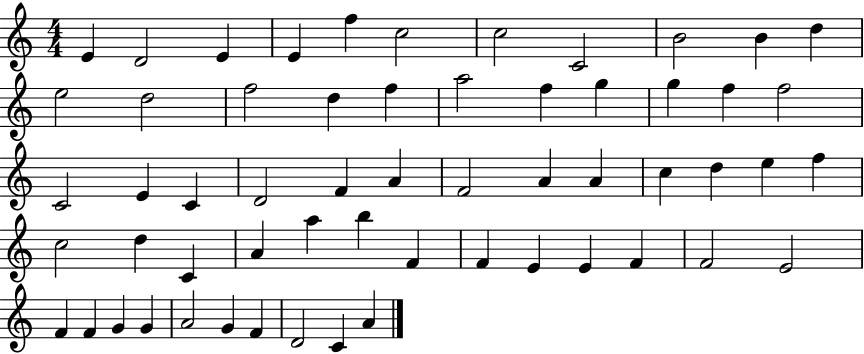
X:1
T:
M:4/4
L:1/8
K:C
E2 D4 E2 | E2 f2 c4 | c4 C4 | B4 B2 d2 |
e4 d4 | f4 d2 f2 | a4 f2 g2 | g2 f2 f4 |
C4 E2 C2 | D4 F2 A2 | F4 A2 A2 | c2 d2 e2 f2 |
c4 d2 C2 | A2 a2 b2 F2 | F2 E2 E2 F2 | F4 E4 |
F2 F2 G2 G2 | A4 G2 F2 | D4 C2 A2 |]